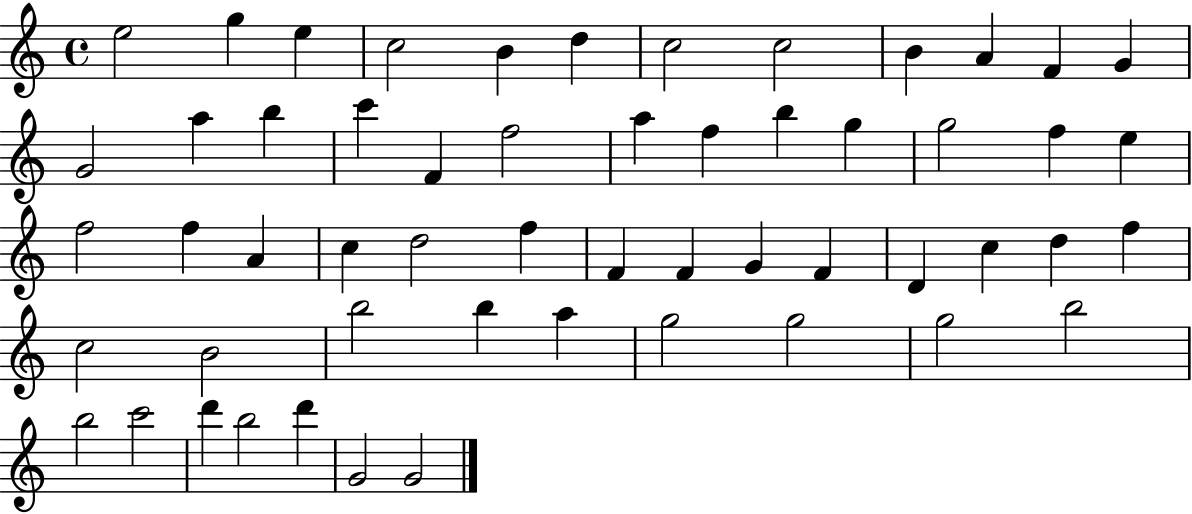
X:1
T:
M:C
L:1/8
K:C
e4 g2 e2 | c4 B2 d2 | c4 c4 | B2 A2 F2 G2 |
G4 a2 b2 | c'2 F2 f4 | a2 f2 b2 g2 | g4 f2 e2 |
f4 f2 A2 | c2 d4 f2 | F2 F2 G2 F2 | D2 c2 d2 f2 |
c4 B4 | b4 b2 a2 | g4 g4 | g4 b4 |
b4 c'4 | d'2 b4 d'2 | G4 G4 |]